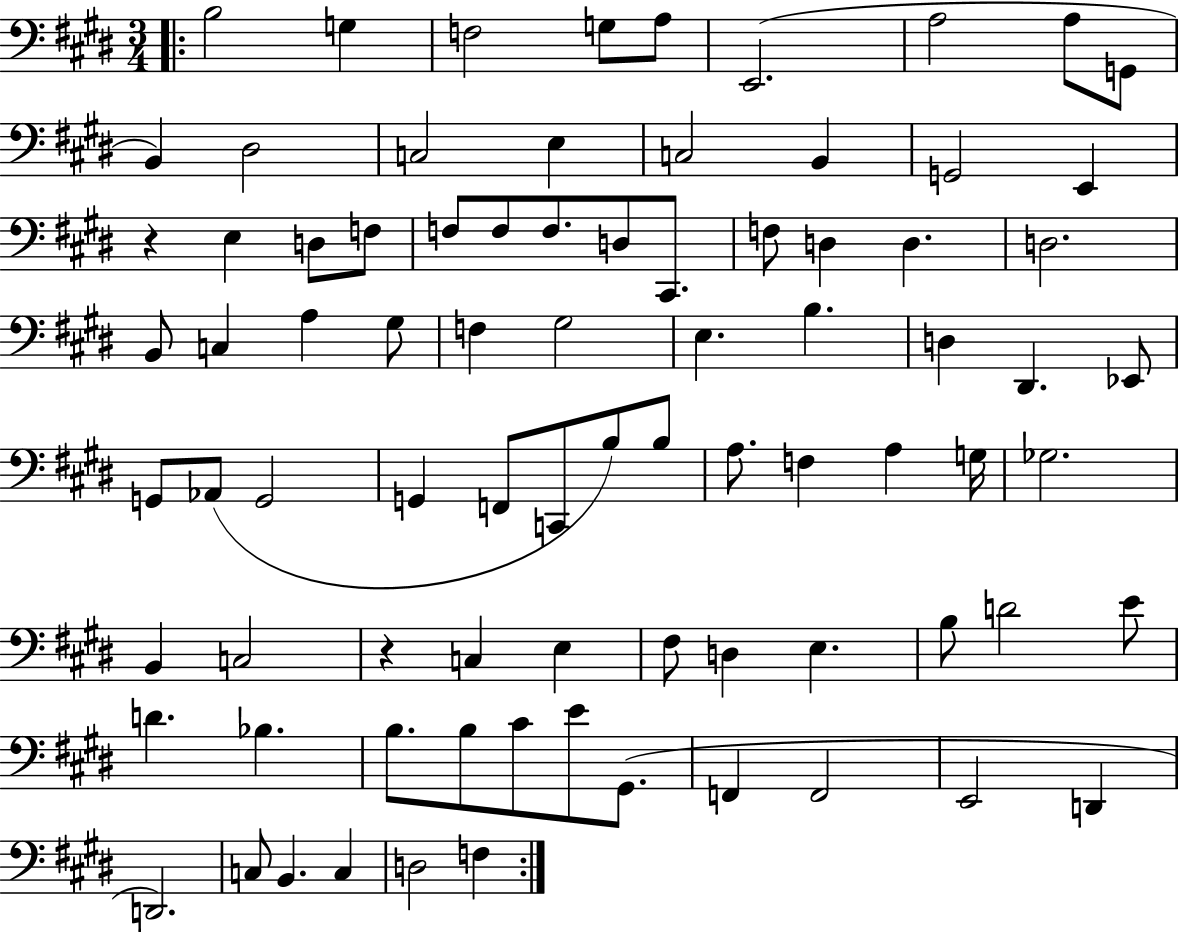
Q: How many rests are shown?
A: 2